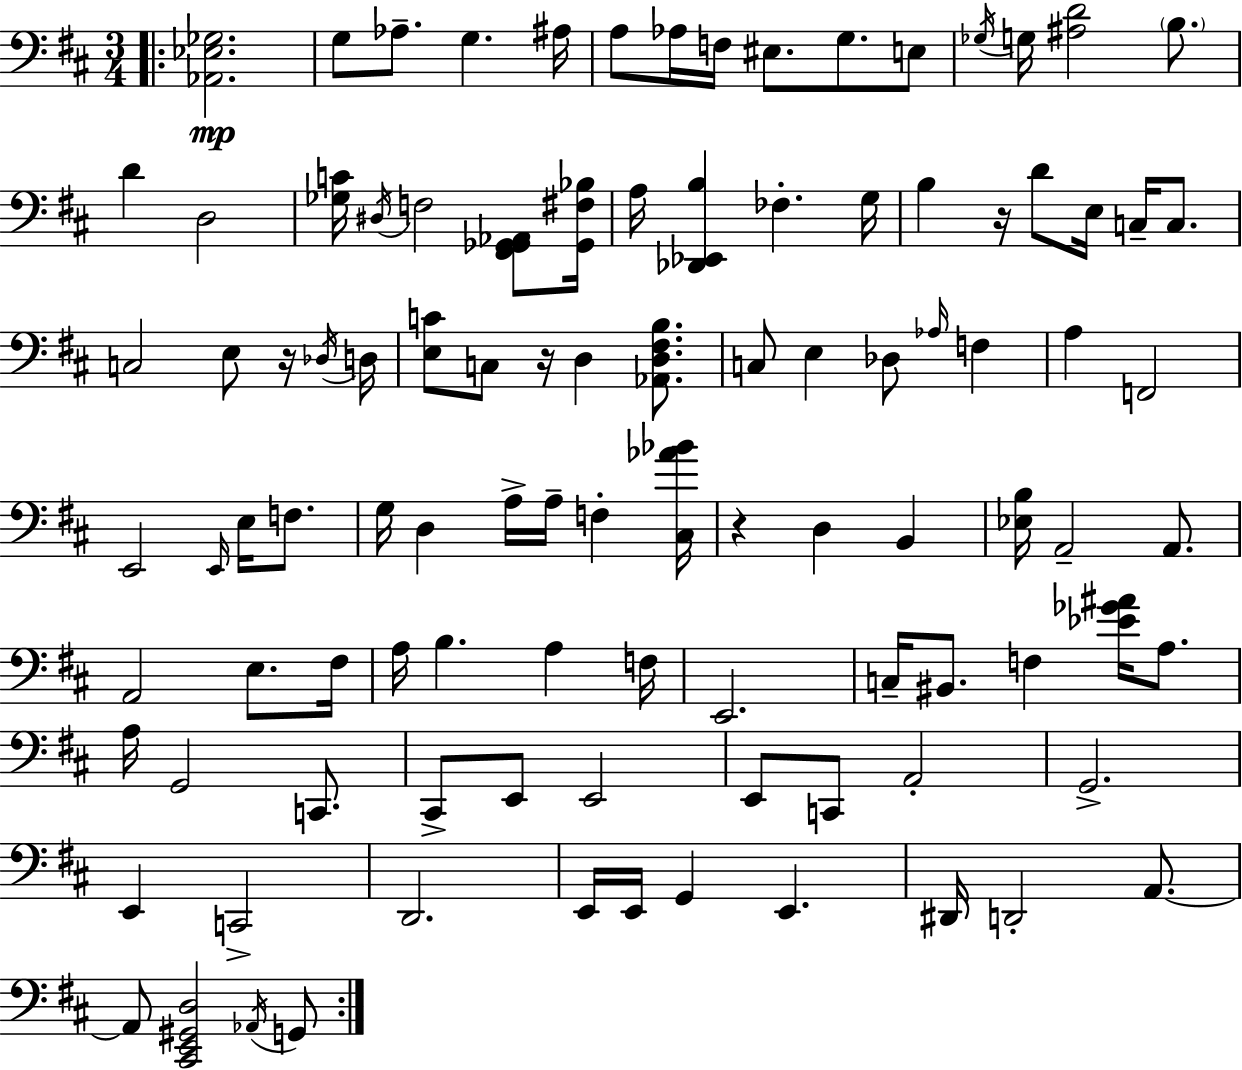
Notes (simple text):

[Ab2,Eb3,Gb3]/h. G3/e Ab3/e. G3/q. A#3/s A3/e Ab3/s F3/s E#3/e. G3/e. E3/e {Gb3/s} G3/s [A#3,D4]/h B3/e. D4/q D3/h [Gb3,C4]/s {D#3/s} F3/h [F#2,Gb2,G2,Ab2]/e [Gb2,F#3,Bb3]/s A3/s [Db2,Eb2,B3]/q Fb3/q. G3/s B3/q R/s D4/e E3/s C3/s C3/e. C3/h E3/e R/s {Db3/s} D3/s [E3,C4]/e C3/e R/s D3/q [Ab2,D3,F#3,B3]/e. C3/e E3/q Db3/e {Ab3/s} F3/q A3/q F2/h E2/h {E2/s} E3/s F3/e. G3/s D3/q A3/s A3/s F3/q [C#3,Ab4,Bb4]/s R/q D3/q B2/q [Eb3,B3]/s A2/h A2/e. A2/h E3/e. F#3/s A3/s B3/q. A3/q F3/s E2/h. C3/s B#2/e. F3/q [Eb4,Gb4,A#4]/s A3/e. A3/s G2/h C2/e. C#2/e E2/e E2/h E2/e C2/e A2/h G2/h. E2/q C2/h D2/h. E2/s E2/s G2/q E2/q. D#2/s D2/h A2/e. A2/e [C#2,E2,G#2,D3]/h {Ab2/s} G2/e